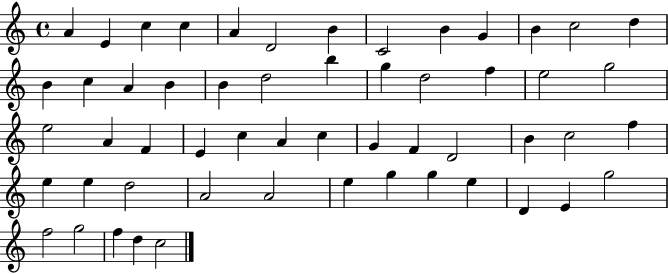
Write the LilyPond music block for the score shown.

{
  \clef treble
  \time 4/4
  \defaultTimeSignature
  \key c \major
  a'4 e'4 c''4 c''4 | a'4 d'2 b'4 | c'2 b'4 g'4 | b'4 c''2 d''4 | \break b'4 c''4 a'4 b'4 | b'4 d''2 b''4 | g''4 d''2 f''4 | e''2 g''2 | \break e''2 a'4 f'4 | e'4 c''4 a'4 c''4 | g'4 f'4 d'2 | b'4 c''2 f''4 | \break e''4 e''4 d''2 | a'2 a'2 | e''4 g''4 g''4 e''4 | d'4 e'4 g''2 | \break f''2 g''2 | f''4 d''4 c''2 | \bar "|."
}